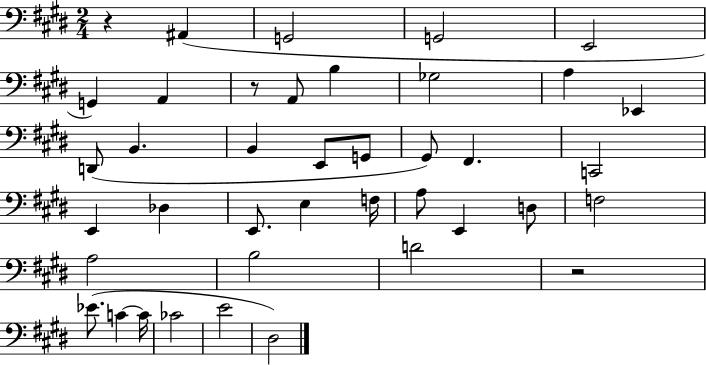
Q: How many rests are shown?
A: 3